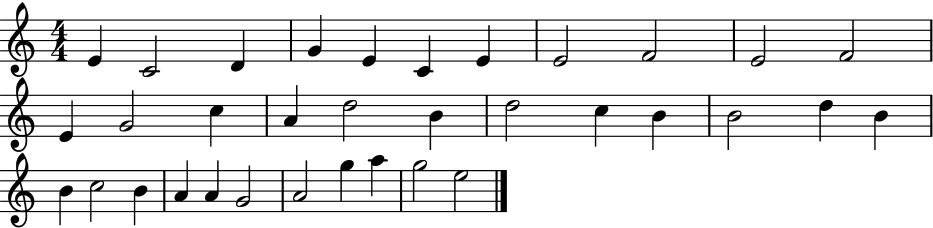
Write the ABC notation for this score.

X:1
T:
M:4/4
L:1/8
K:C
E2 C4 D2 | G2 E2 C2 E2 | E4 F4 | E4 F4 |
E2 G4 c2 | A2 d4 B2 | d4 c2 B2 | B4 d2 B2 |
B2 c4 B2 | A2 A2 G4 | A4 g2 a2 | g4 e4 |]